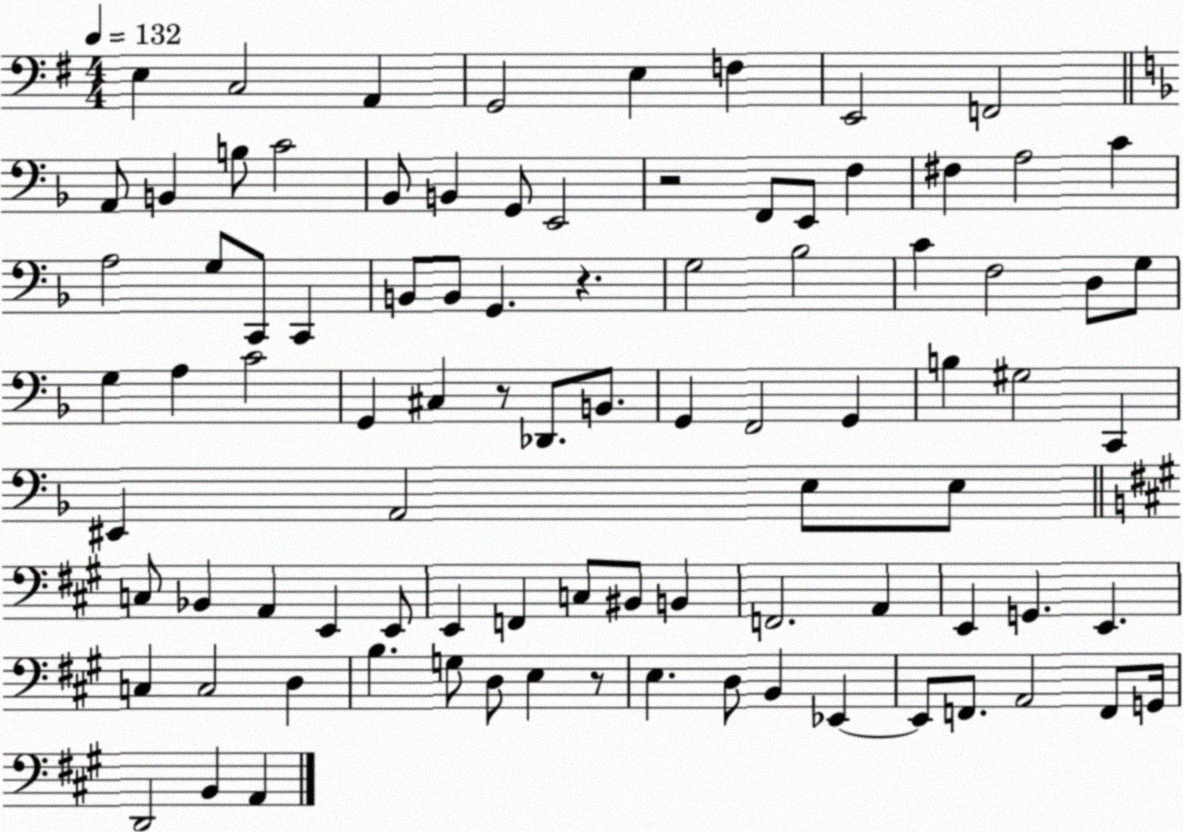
X:1
T:
M:4/4
L:1/8
Q:1/4=132
K:G clef=bass
E,2 C,4 A,,2 | G,,4 E,2 =F,2 | E,,4 =F,,4 ||
K:F clef=bass
A,, =B,,2 =B, C4 | B,, =B,,2 G,, E,,4 | z4 F,, E,, F,2 | ^F,2 A,4 C2 |
A,4 G, C,, C,,2 | =B,, =B,, G,,3 z3 | G,4 B,4 | C2 F,4 D, G, |
G,2 A,2 C4 | G,,2 ^C,2 z _D,,3/2 =B,,3/2 | G,,2 F,,4 G,,2 | =B,2 ^G,4 C,,2 |
^E,,2 A,,4 =E, =E, ||
K:A clef=bass
=C, _B,,2 A,,2 E,,2 E,, | E,,2 =F,,2 =C, ^B,, =B,,2 | =F,,6 A,,2 | E,,2 =G,,3 E,,3 |
=C,2 =C,4 D,2 | B,3 =G, D, E,2 z | E,3 D, B,,2 _E,,2- | _E,, =F,,3/2 A,,4 =F,, =G,,/2 |
D,,4 B,,2 A,,2 |]